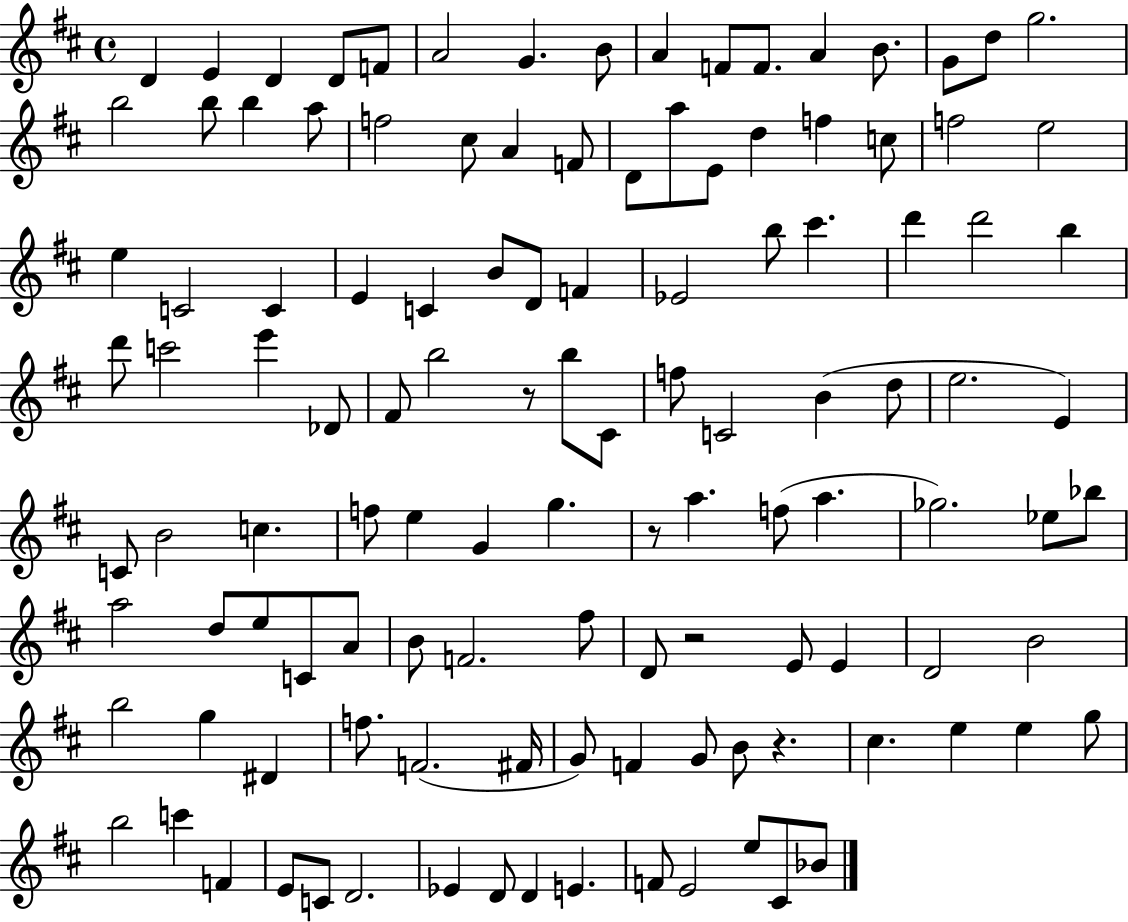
D4/q E4/q D4/q D4/e F4/e A4/h G4/q. B4/e A4/q F4/e F4/e. A4/q B4/e. G4/e D5/e G5/h. B5/h B5/e B5/q A5/e F5/h C#5/e A4/q F4/e D4/e A5/e E4/e D5/q F5/q C5/e F5/h E5/h E5/q C4/h C4/q E4/q C4/q B4/e D4/e F4/q Eb4/h B5/e C#6/q. D6/q D6/h B5/q D6/e C6/h E6/q Db4/e F#4/e B5/h R/e B5/e C#4/e F5/e C4/h B4/q D5/e E5/h. E4/q C4/e B4/h C5/q. F5/e E5/q G4/q G5/q. R/e A5/q. F5/e A5/q. Gb5/h. Eb5/e Bb5/e A5/h D5/e E5/e C4/e A4/e B4/e F4/h. F#5/e D4/e R/h E4/e E4/q D4/h B4/h B5/h G5/q D#4/q F5/e. F4/h. F#4/s G4/e F4/q G4/e B4/e R/q. C#5/q. E5/q E5/q G5/e B5/h C6/q F4/q E4/e C4/e D4/h. Eb4/q D4/e D4/q E4/q. F4/e E4/h E5/e C#4/e Bb4/e